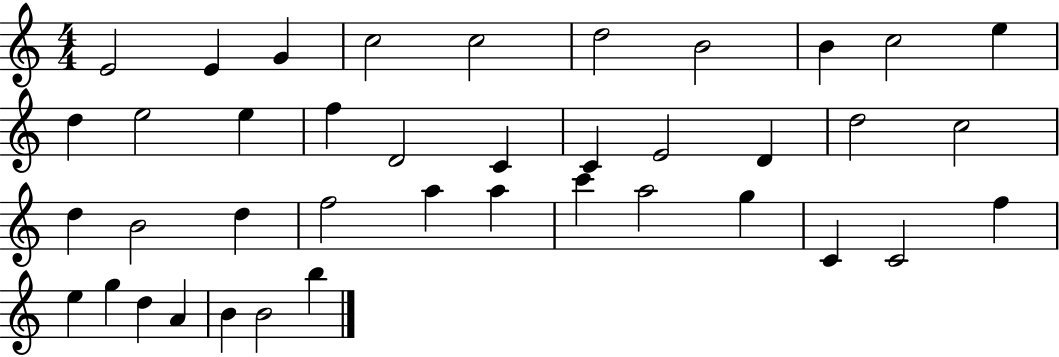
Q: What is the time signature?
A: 4/4